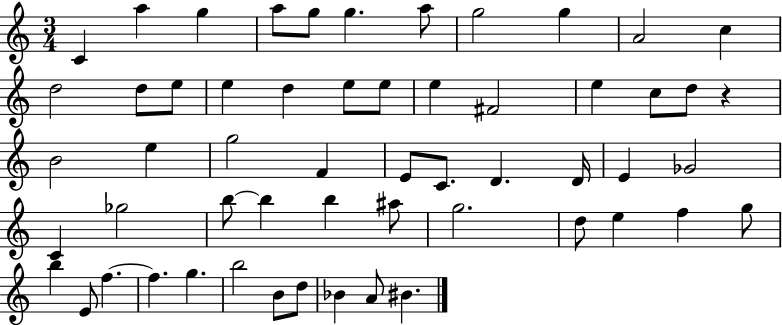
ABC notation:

X:1
T:
M:3/4
L:1/8
K:C
C2 a2 g2 | a g g3 a | g4 g2 | A4 c2 |
d4 d e | e2 d2 e e | e2 ^F4 | e2 c d z2 |
B4 e2 | g4 F2 | E C3/2 D3 D/2 | E2 _G4 |
C2 _g4 | b- b2 b2 ^a | g6 | d e2 f2 g |
b2 E f3- | f3 g3 | b4 B d | _B2 A ^B3 |]